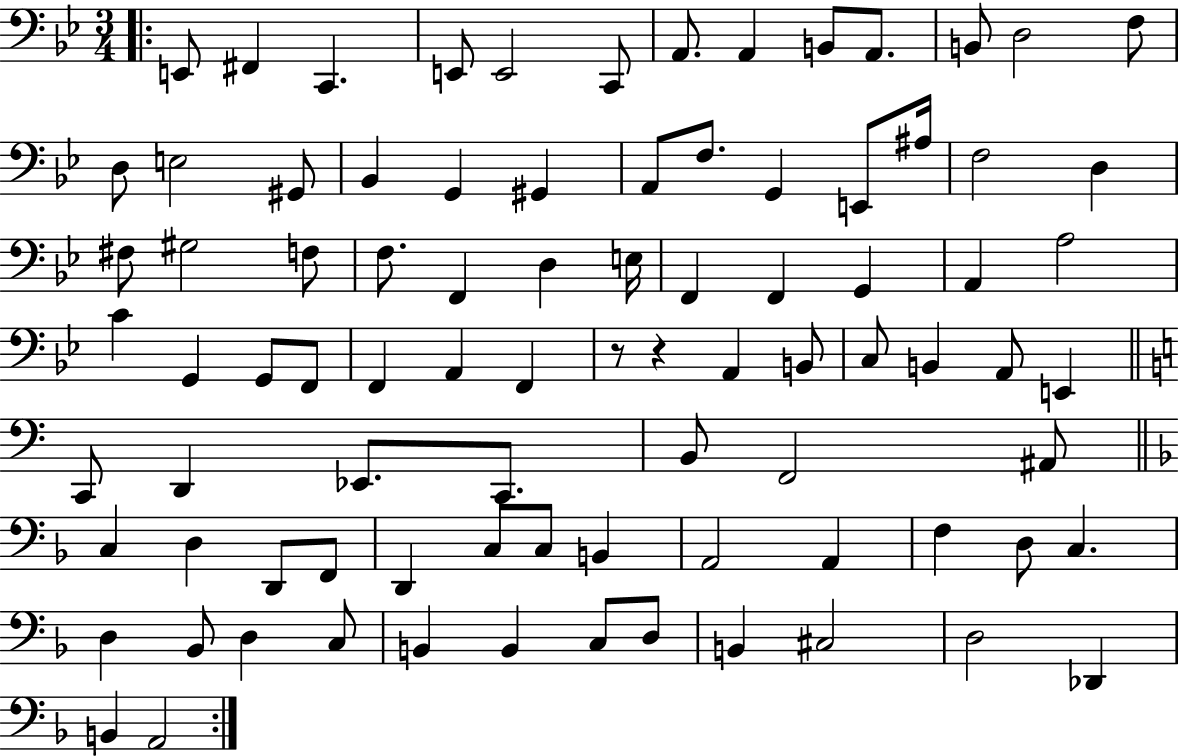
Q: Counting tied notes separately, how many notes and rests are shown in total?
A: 87